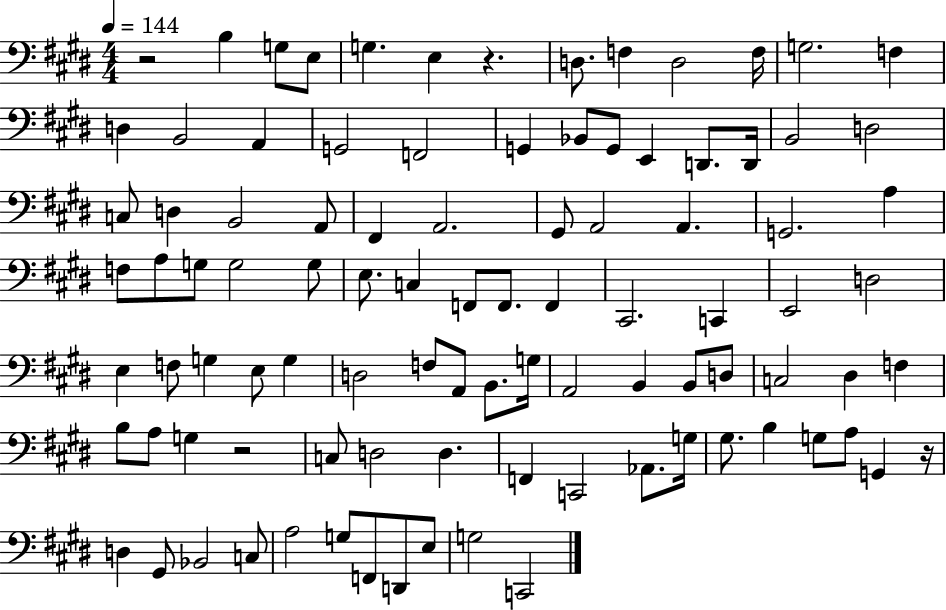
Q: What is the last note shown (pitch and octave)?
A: C2